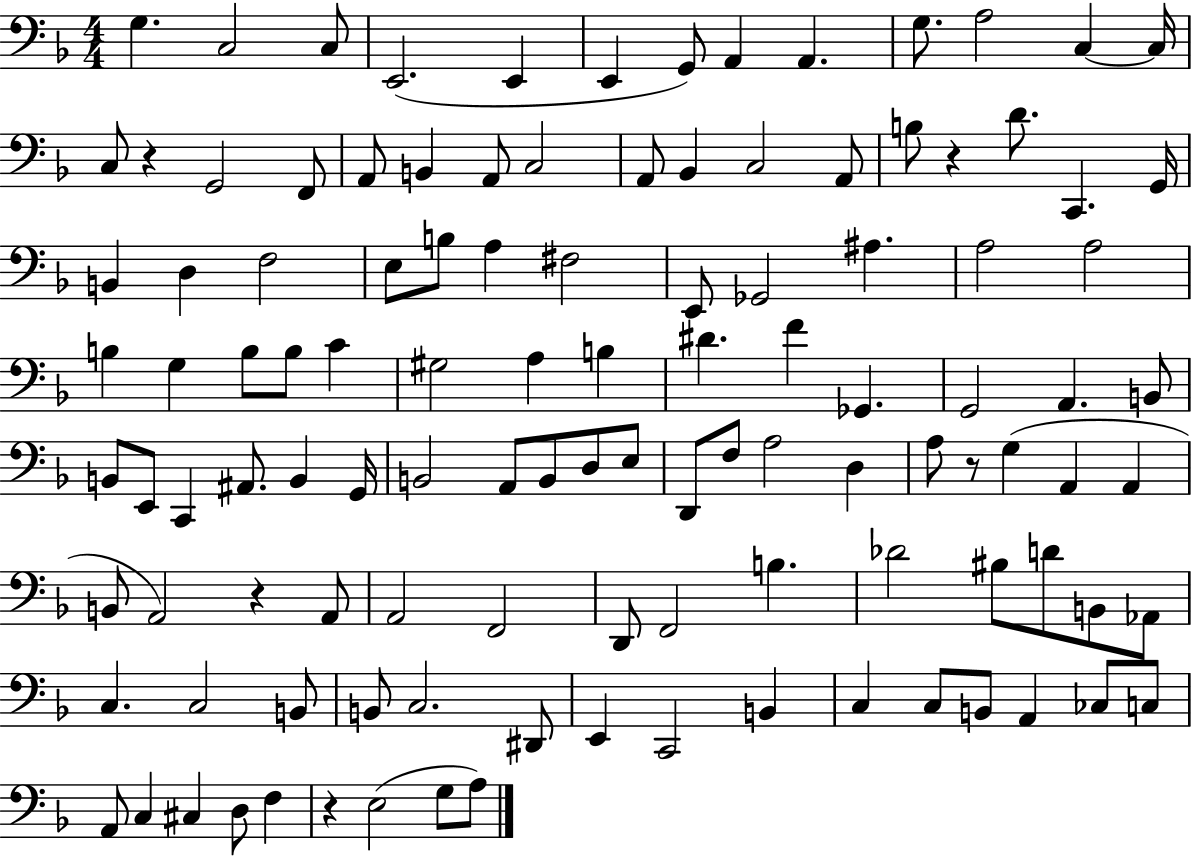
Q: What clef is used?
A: bass